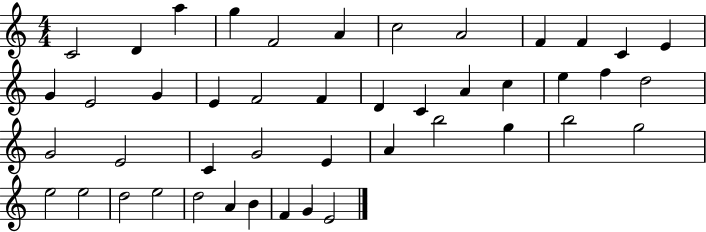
X:1
T:
M:4/4
L:1/8
K:C
C4 D2 a2 | g2 F4 A2 | c4 A4 | F2 F2 C2 E2 |
G2 E4 G2 | E2 F4 F2 | D2 C2 A2 c2 | e2 f2 d4 |
G4 E4 | C2 G4 E2 | A2 b4 g2 | b4 g4 |
e4 e4 | d4 e4 | d4 A2 B2 | F2 G2 E4 |]